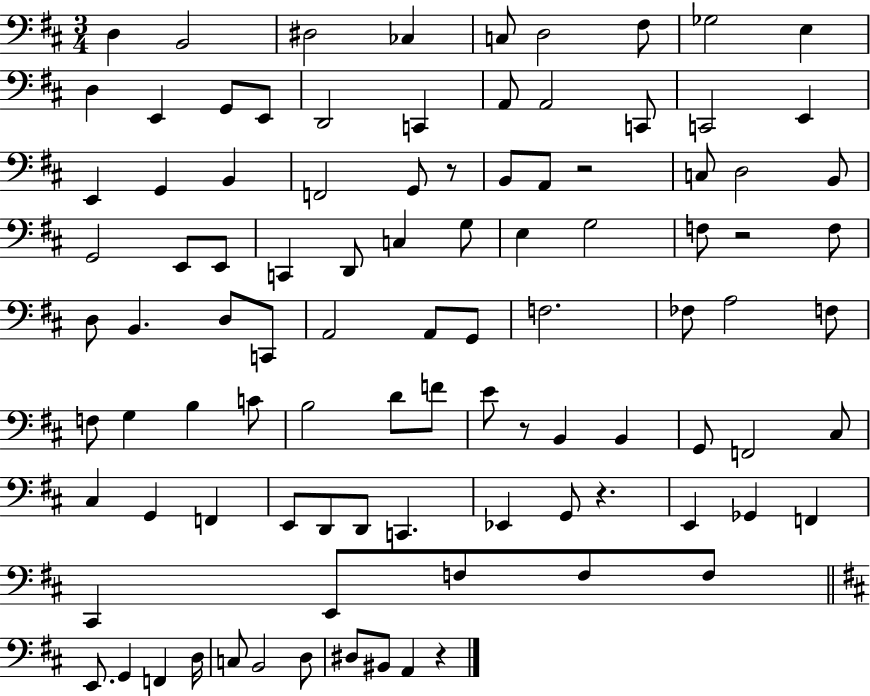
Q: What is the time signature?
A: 3/4